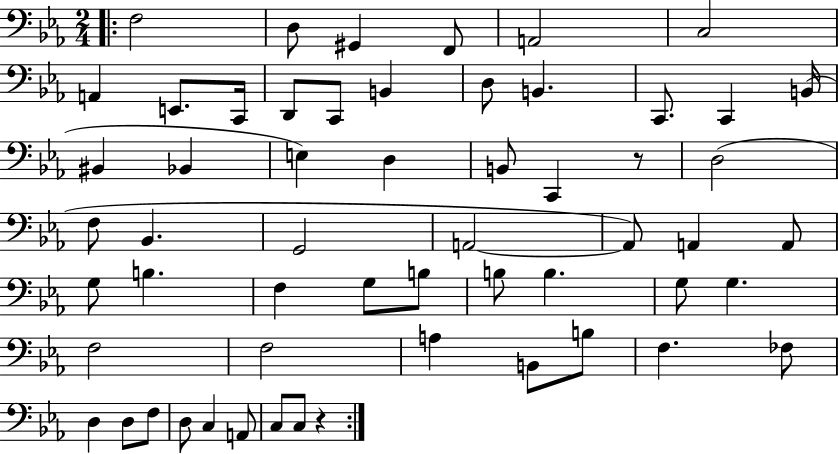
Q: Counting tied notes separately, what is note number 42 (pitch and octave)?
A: F3